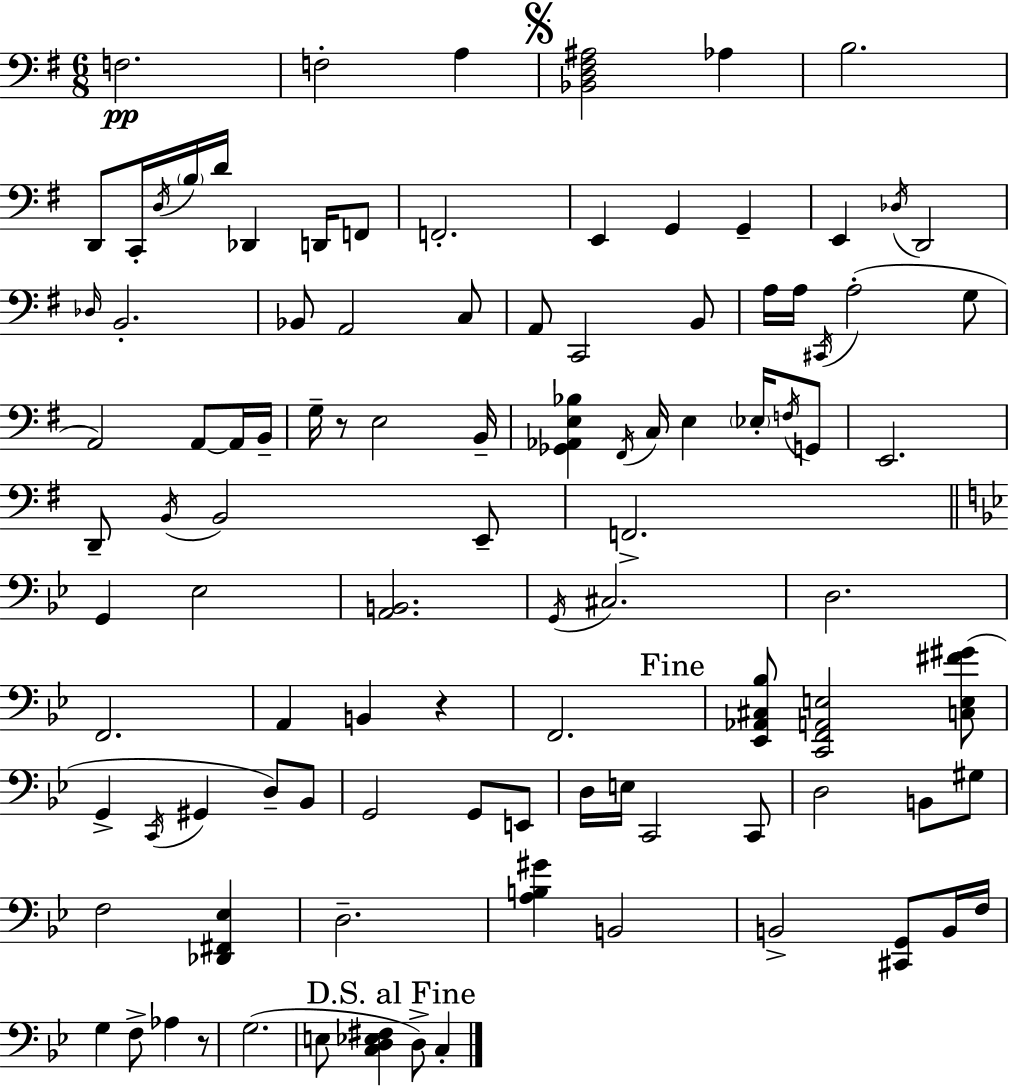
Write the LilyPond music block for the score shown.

{
  \clef bass
  \numericTimeSignature
  \time 6/8
  \key g \major
  f2.\pp | f2-. a4 | \mark \markup { \musicglyph "scripts.segno" } <bes, d fis ais>2 aes4 | b2. | \break d,8 c,16-. \acciaccatura { d16 } \parenthesize b16 d'16 des,4 d,16 f,8 | f,2.-. | e,4 g,4 g,4-- | e,4 \acciaccatura { des16 } d,2 | \break \grace { des16 } b,2.-. | bes,8 a,2 c8 | a,8 c,2 b,8 | a16 a16 \acciaccatura { cis,16 } a2-.( g8 | \break a,2) a,8~ a,16 b,16-- | g16-- r8 e2 b,16-- | <ges, aes, e bes>4 \acciaccatura { fis,16 } c16 e4 \parenthesize ees16-. \acciaccatura { f16 } g,8 | e,2. | \break d,8-- \acciaccatura { b,16 } b,2 e,8-- | f,2.-> | \bar "||" \break \key bes \major g,4 ees2 | <a, b,>2. | \acciaccatura { g,16 } cis2. | d2. | \break f,2. | a,4 b,4 r4 | f,2. | \once \override Score.RehearsalMark.break-visibility = #begin-of-line-invisible \once \override Score.RehearsalMark.self-alignment-X = #RIGHT \mark "Fine" <ees, aes, cis bes>8 <c, f, a, e>2 <c e fis' gis'>8( | \break g,4-> \acciaccatura { c,16 } gis,4 d8--) bes,8 | g,2 g,8 e,8 | d16 e16 c,2 c,8 | d2 b,8 gis8 | \break f2 <des, fis, ees>4 | d2.-- | <a b gis'>4 b,2 | b,2-> <cis, g,>8 b,16 f16 | \break g4 f8-> aes4 r8 | g2.( | e8 <c d ees fis>4 d8->) c4-. | \once \override Score.RehearsalMark.break-visibility = #begin-of-line-invisible \once \override Score.RehearsalMark.self-alignment-X = #RIGHT \mark "D.S. al Fine" \bar "|."
}